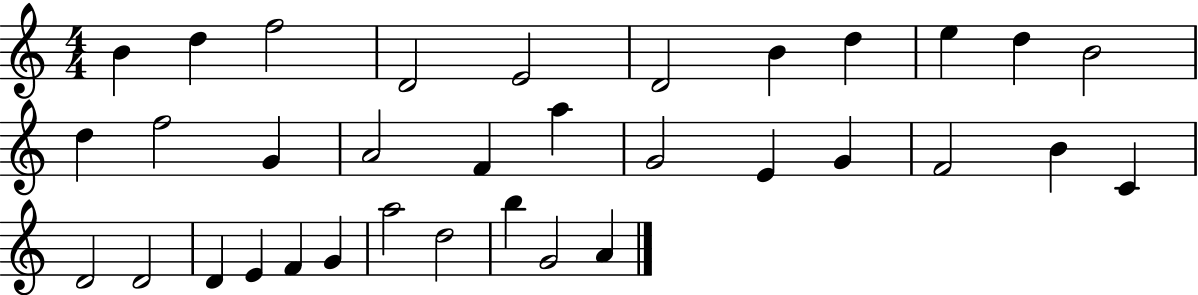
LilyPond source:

{
  \clef treble
  \numericTimeSignature
  \time 4/4
  \key c \major
  b'4 d''4 f''2 | d'2 e'2 | d'2 b'4 d''4 | e''4 d''4 b'2 | \break d''4 f''2 g'4 | a'2 f'4 a''4 | g'2 e'4 g'4 | f'2 b'4 c'4 | \break d'2 d'2 | d'4 e'4 f'4 g'4 | a''2 d''2 | b''4 g'2 a'4 | \break \bar "|."
}